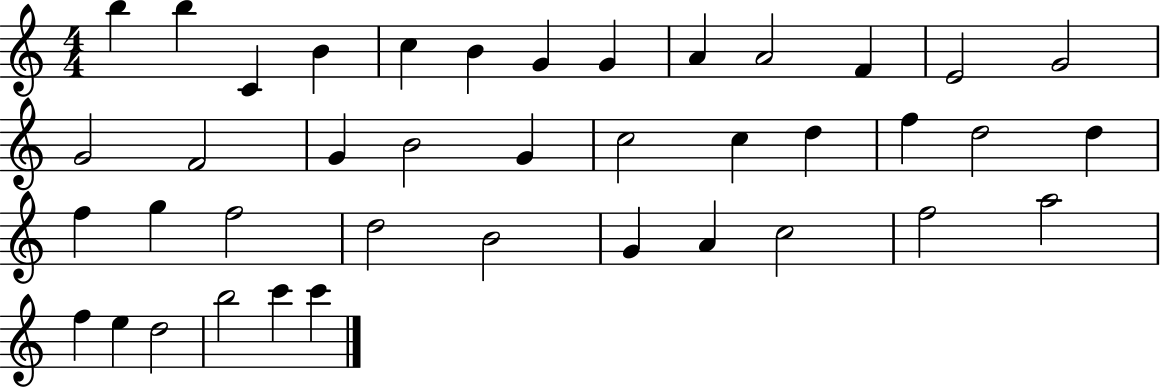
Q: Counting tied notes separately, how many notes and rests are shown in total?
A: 40